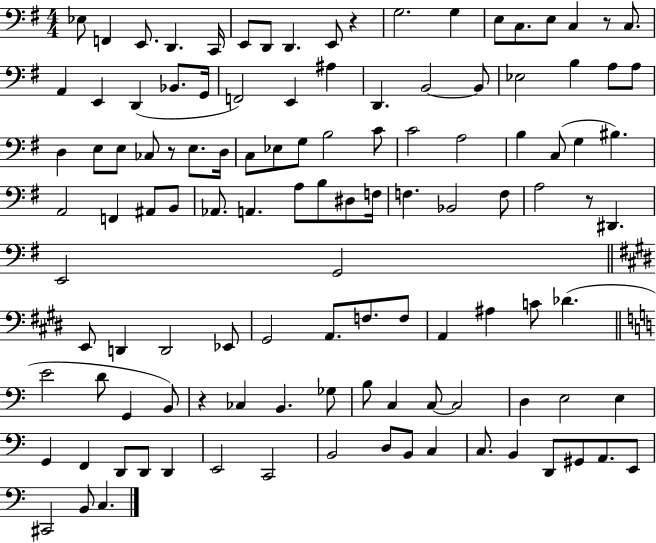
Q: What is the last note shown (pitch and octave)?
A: C3